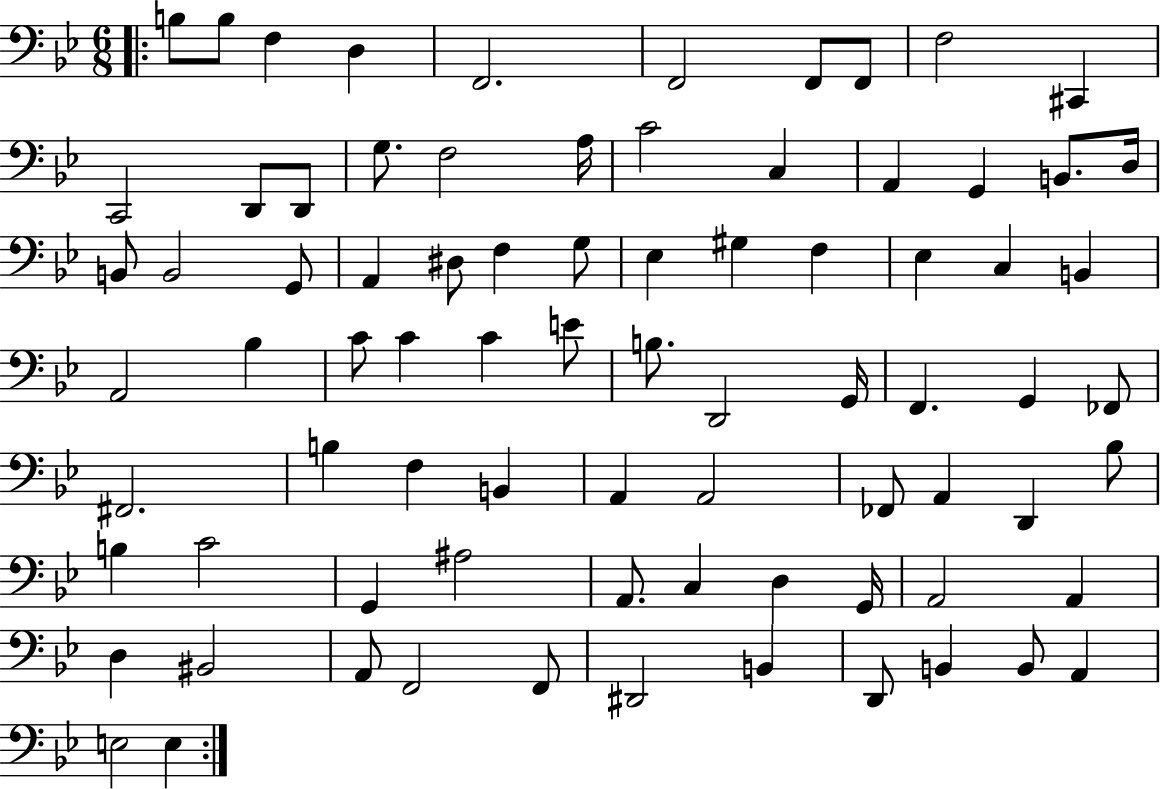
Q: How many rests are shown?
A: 0